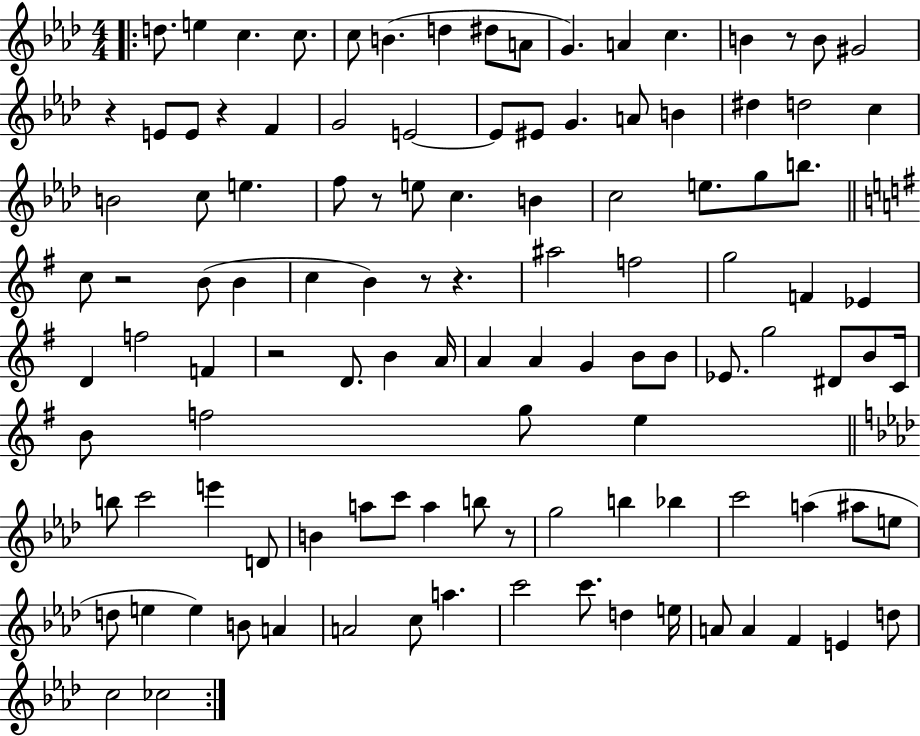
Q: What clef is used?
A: treble